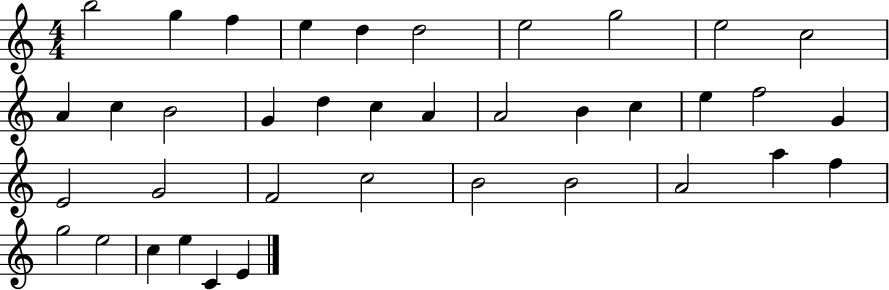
X:1
T:
M:4/4
L:1/8
K:C
b4 g2 f2 | e2 d2 d4 | e4 g4 | e4 c4 |
A2 c2 B4 | G2 d2 c2 A2 | A4 B2 c2 | e2 f4 G2 |
E4 G4 | F4 c4 | B4 B4 | A4 a2 f2 |
g4 e4 | c2 e2 C2 E2 |]